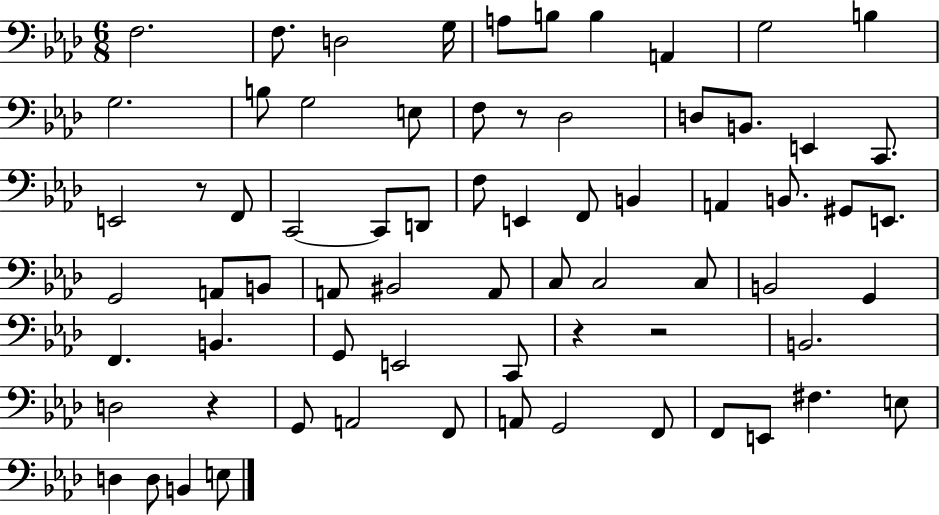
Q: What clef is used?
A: bass